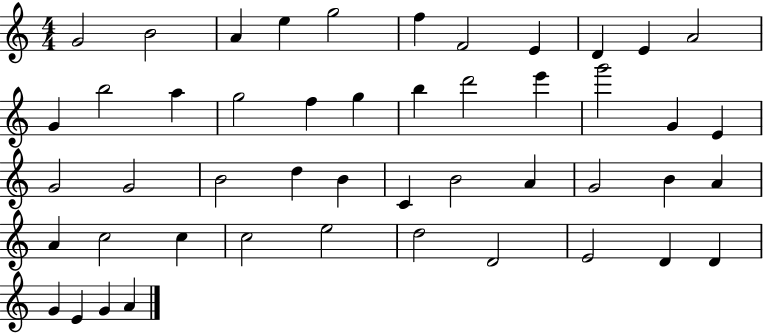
X:1
T:
M:4/4
L:1/8
K:C
G4 B4 | A2 e2 g4 | f2 F4 E2 | D2 E2 A4 |
G2 b4 a2 | g4 f2 g2 | b2 d'4 e'2 | g'4 G2 E2 |
G4 G4 | B4 d2 B2 | C2 B4 A2 | G4 B2 A2 |
A2 c4 c2 | c4 e4 | d4 D4 | E4 D2 D2 |
G2 E2 G2 A2 |]